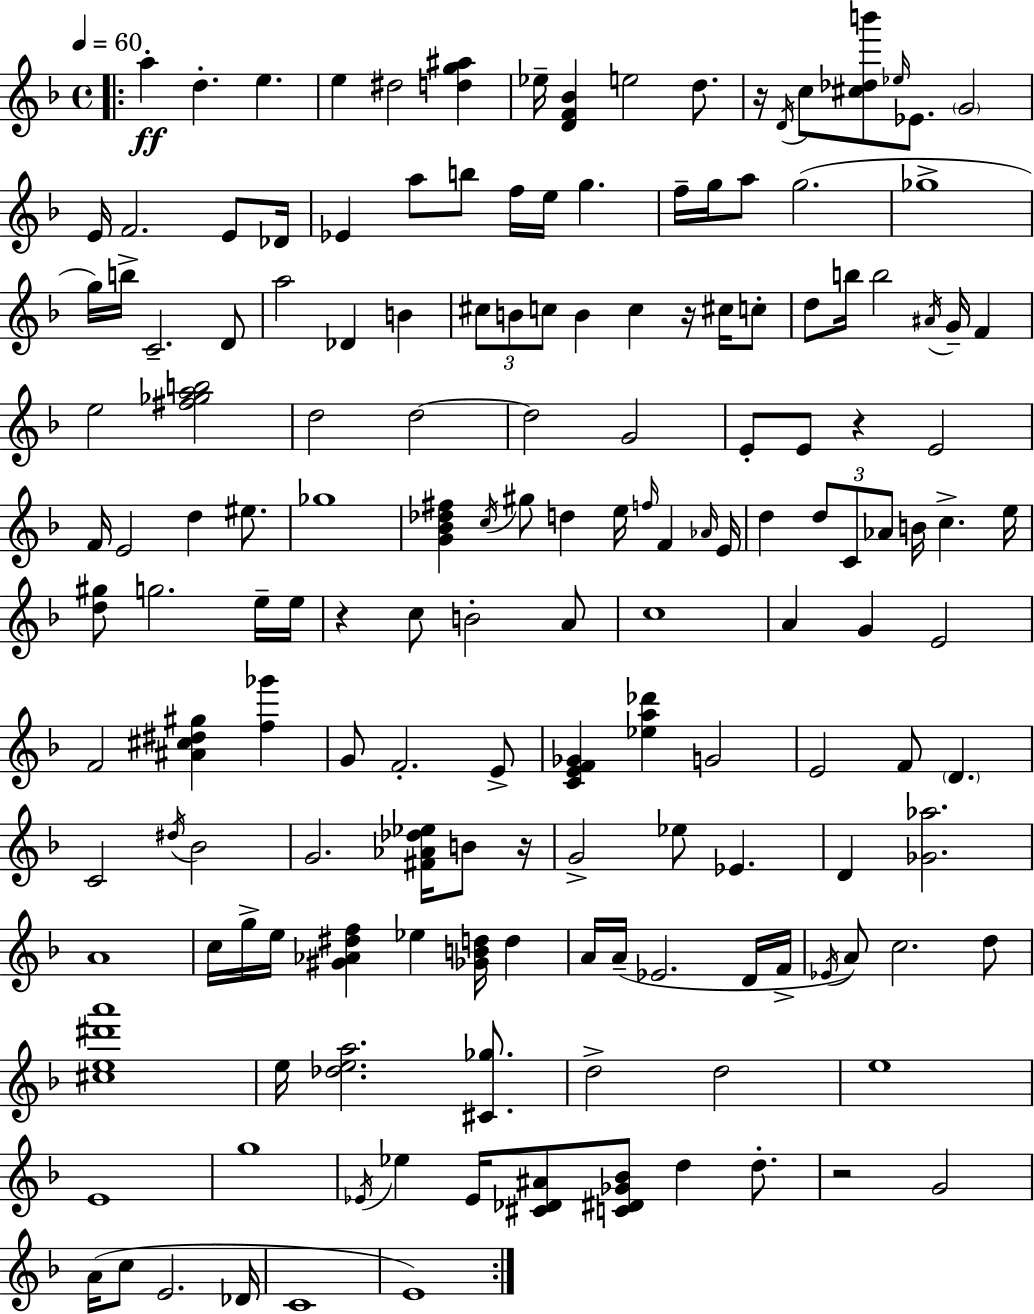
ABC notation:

X:1
T:
M:C
L:1/8
Q:1/4=60
K:F
|: !ff!.a2 .d3 e3 | e2 ^d4 [=dg^a]2 | !tenuto!_e/2 [DFB]2 =e4 d3/2 | z/2 {/D/2} c [^c_d=b'] {_e/2} _E3/2 G4 |
E/2 F6 E _D/2 | _E2 a =b f/2 =e/2 g3 | !tenuto!f/2 g/2 a (g6 | !accent!_g8 |
g/2) !accent!=b/2 !tenuto!C6 D | a4 _D2 =B2 | (3^c =B =c =B2 =c2 z/2 ^c/2 .=c | d =b/2 =b4 {/^A/2} !tenuto!G/2 F2 |
e4 [^f_ga=b]4 | d4 d4- | d4 G4 | .E E z2 E4 |
F/2 E4 d2 ^e3/2 | _g8 | [GB_d^f]2 {/c/2} ^g =d2 e/2 {=f/2} =F2 {_A/2} E/2 | d2 (3d C _A =B/2 !accent!c3 e/2 |
[d^g] =g6 !tenuto!e/2 e/2 | z2 c .=B4 A | c8 | A2 G2 E4 |
F4 [^A^c^d^g]2 [f_g']2 | G .F6 !accent!E | [CEF_G]2 [_ea_d']2 =G4 | E4 F D3 |
C4 {/^d/2} B4 | G6 [^F_A_d_e]/2 =B z/2 | !accent!G4 _e _E3 | D2 [_G_a]6 |
A8 | c/2 !accent!g/2 e/2 [^G_A^df]2 _e2 [_G=B=d]/2 =d2 | A/2 (!tenuto!A/2 _E6 D/2 !accent!F/2 | {/_E/2} A) c6 d |
[^ce^d'a']8 | e/2 [_dea]6 [^C_g]3/2 | !accent!d4 d4 | e8 |
E8 | g8 | {/_E/2} _e2 _E/2 [^C_D^A] [=C^D_GB] =d2 .=d3/2 | z4 G4 |
(A/2 c E6 _D/2 | C8 | E8) :|